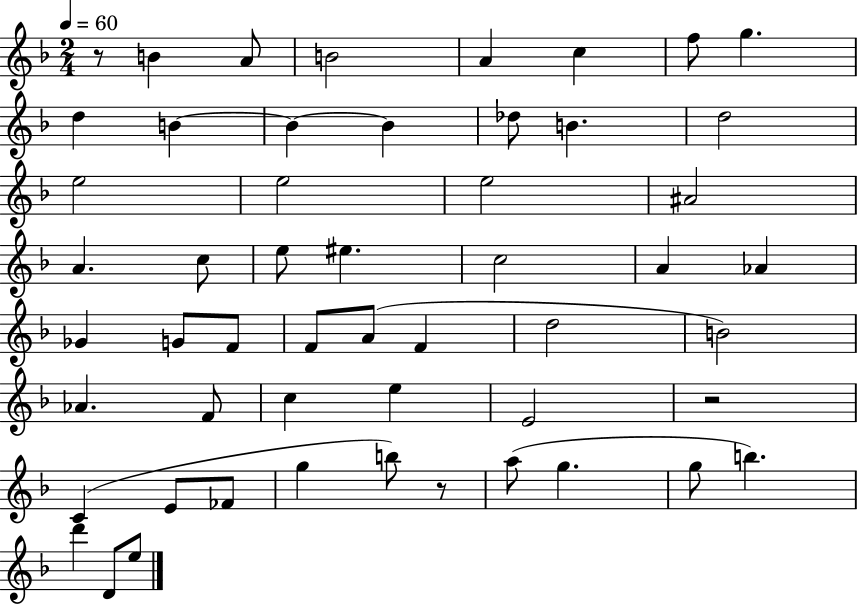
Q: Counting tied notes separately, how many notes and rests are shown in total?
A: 53